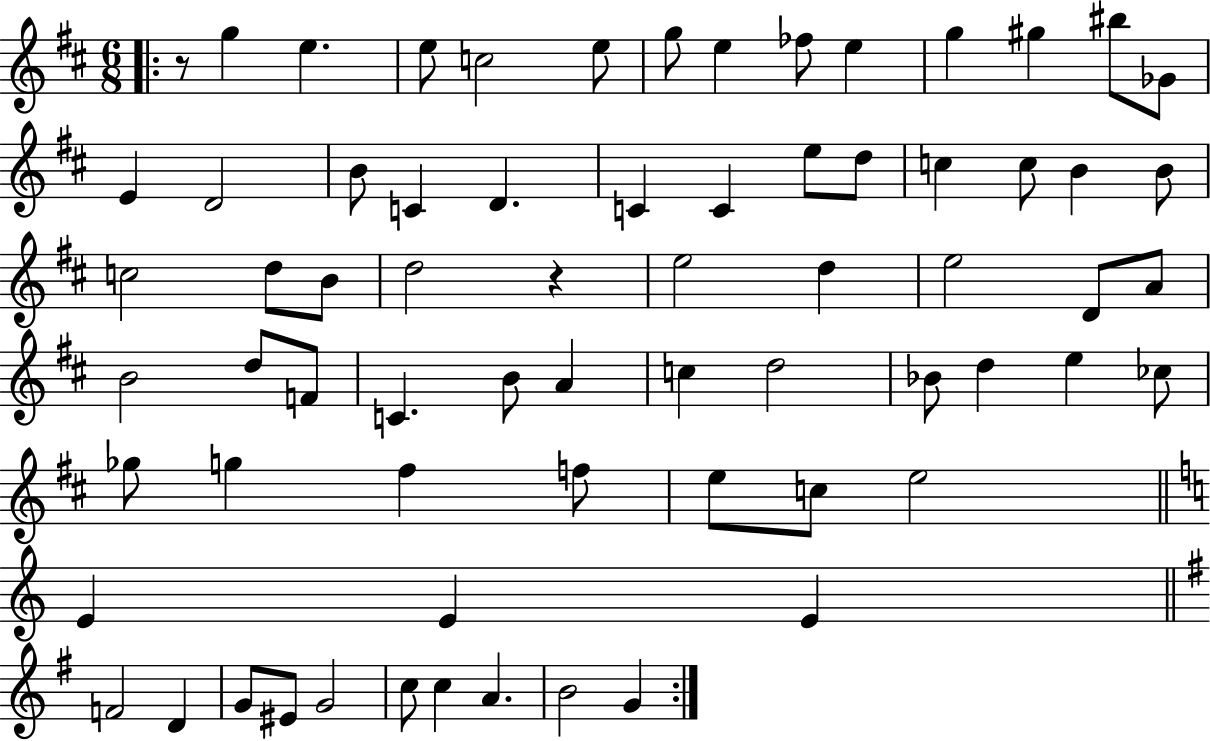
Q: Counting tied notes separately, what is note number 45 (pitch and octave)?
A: D5